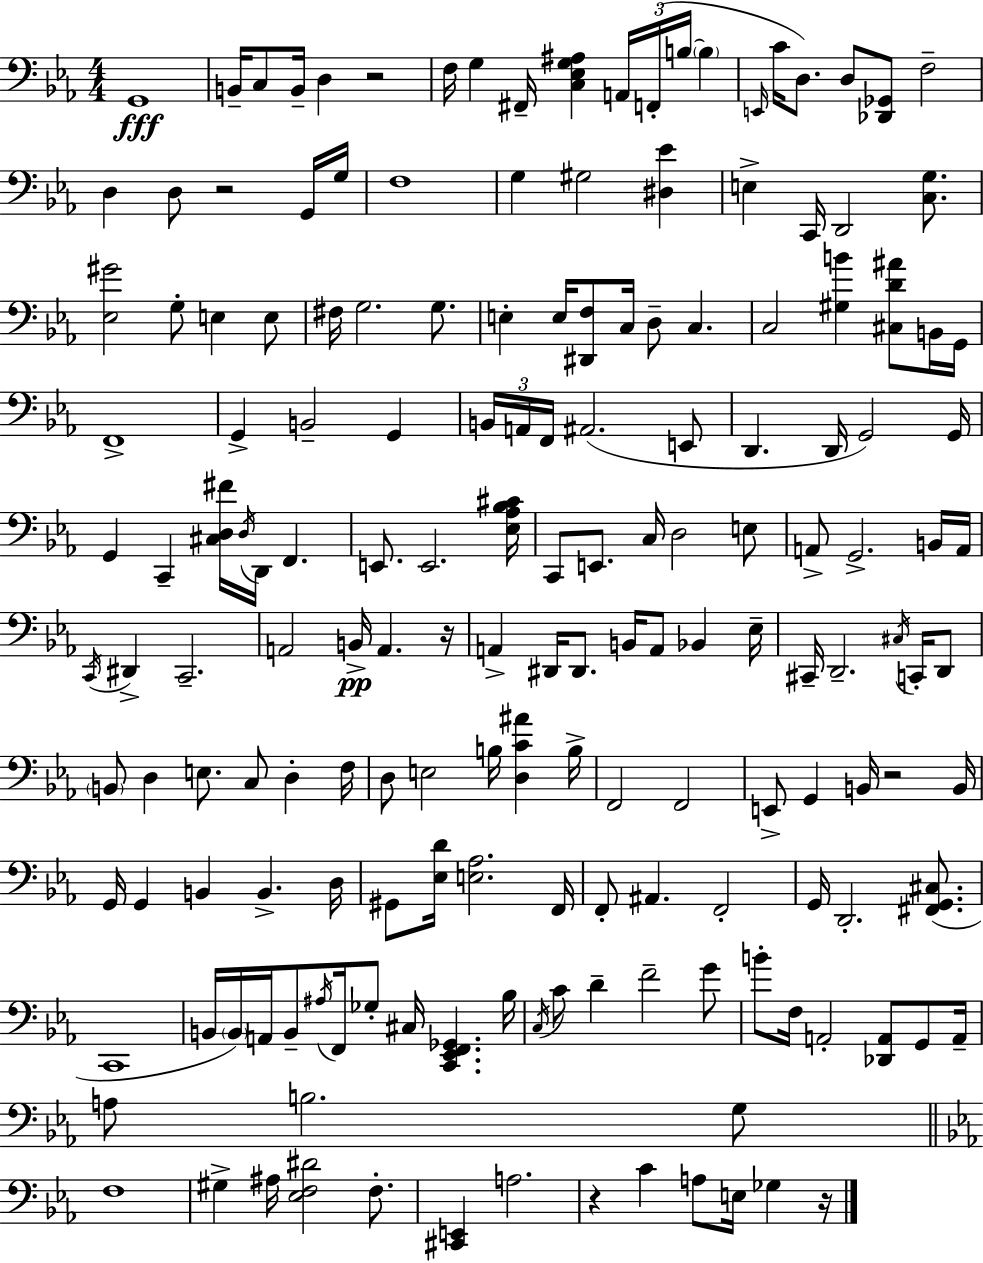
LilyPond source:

{
  \clef bass
  \numericTimeSignature
  \time 4/4
  \key ees \major
  g,1\fff | b,16-- c8 b,16-- d4 r2 | f16 g4 fis,16-- <c ees g ais>4 \tuplet 3/2 { a,16 f,16-.( b16~ } \parenthesize b4 | \grace { e,16 } c'16 d8.) d8 <des, ges,>8 f2-- | \break d4 d8 r2 g,16 g16 | f1 | g4 gis2 <dis ees'>4 | e4-> c,16 d,2 <c g>8. | \break <ees gis'>2 g8-. e4 e8 | fis16 g2. g8. | e4-. e16 <dis, f>8 c16 d8-- c4. | c2 <gis b'>4 <cis d' ais'>8 b,16 g,16 | \break f,1-> | g,4-> b,2-- g,4 | \tuplet 3/2 { b,16 a,16 f,16 } ais,2.( e,8 | d,4. d,16 g,2) g,16 | \break g,4 c,4-- <cis d fis'>16 \acciaccatura { d16 } d,16 f,4. | e,8. e,2. <ees aes bes cis'>16 | c,8 e,8. c16 d2 e8 | a,8-> g,2.-> b,16 a,16 | \break \acciaccatura { c,16 } dis,4-> c,2.-- | a,2 b,16->\pp a,4. r16 | a,4-> dis,16 dis,8. b,16 a,8 bes,4 ees16-- | cis,16-- d,2.-- \acciaccatura { cis16 } c,16-. d,8 | \break \parenthesize b,8 d4 e8. c8 d4-. f16 | d8 e2 b16 <d c' ais'>4 b16-> | f,2 f,2 | e,8-> g,4 b,16 r2 b,16 | \break g,16 g,4 b,4 b,4.-> d16 | gis,8 <ees d'>16 <e aes>2. f,16 | f,8-. ais,4. f,2-. | g,16 d,2.-. <fis, g, cis>8.( | \break c,1 | b,16 \parenthesize b,16) a,16 b,8-- \acciaccatura { ais16 } f,16 ges8-. cis16 <c, ees, f, ges,>4. bes16 | \acciaccatura { c16 } c'8 d'4-- f'2-- g'8 | b'8-. f16 a,2-. <des, a,>8 g,8 a,16-- | \break a8 b2. g8 | \bar "||" \break \key c \minor f1 | gis4-> ais16 <ees f dis'>2 f8.-. | <cis, e,>4 a2. | r4 c'4 a8 e16 ges4 r16 | \break \bar "|."
}